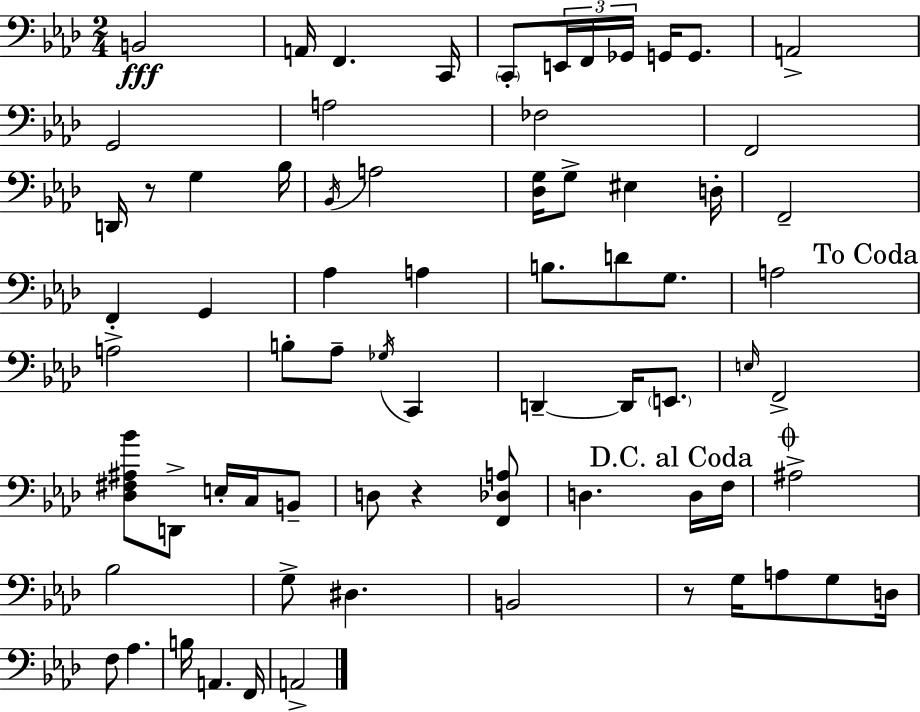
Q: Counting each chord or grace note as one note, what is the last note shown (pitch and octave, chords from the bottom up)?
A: A2